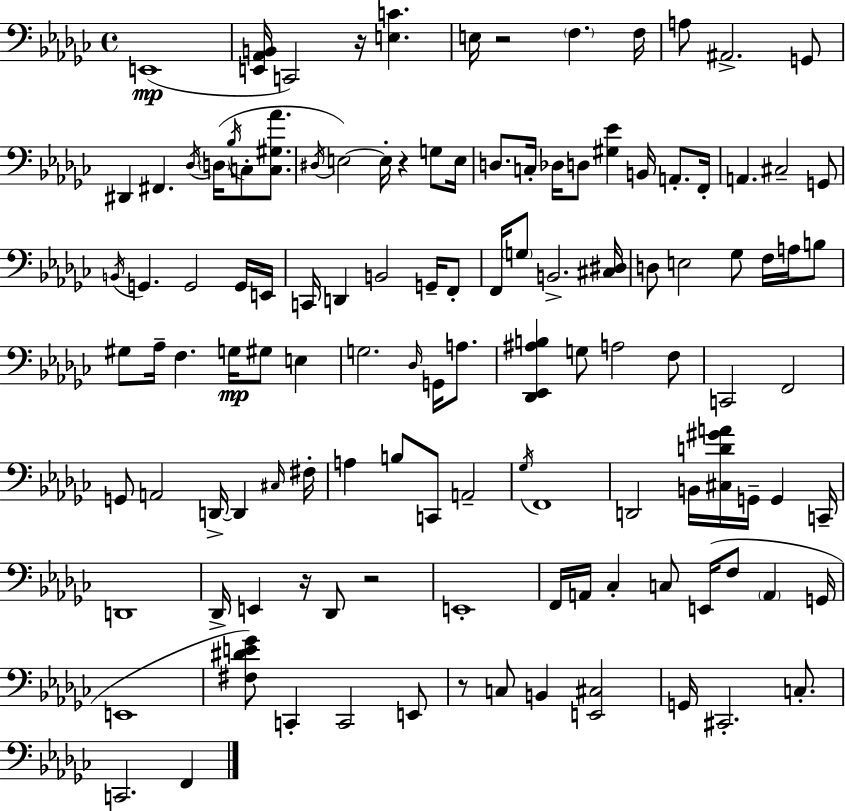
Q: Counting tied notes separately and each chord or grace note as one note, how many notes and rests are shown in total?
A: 119